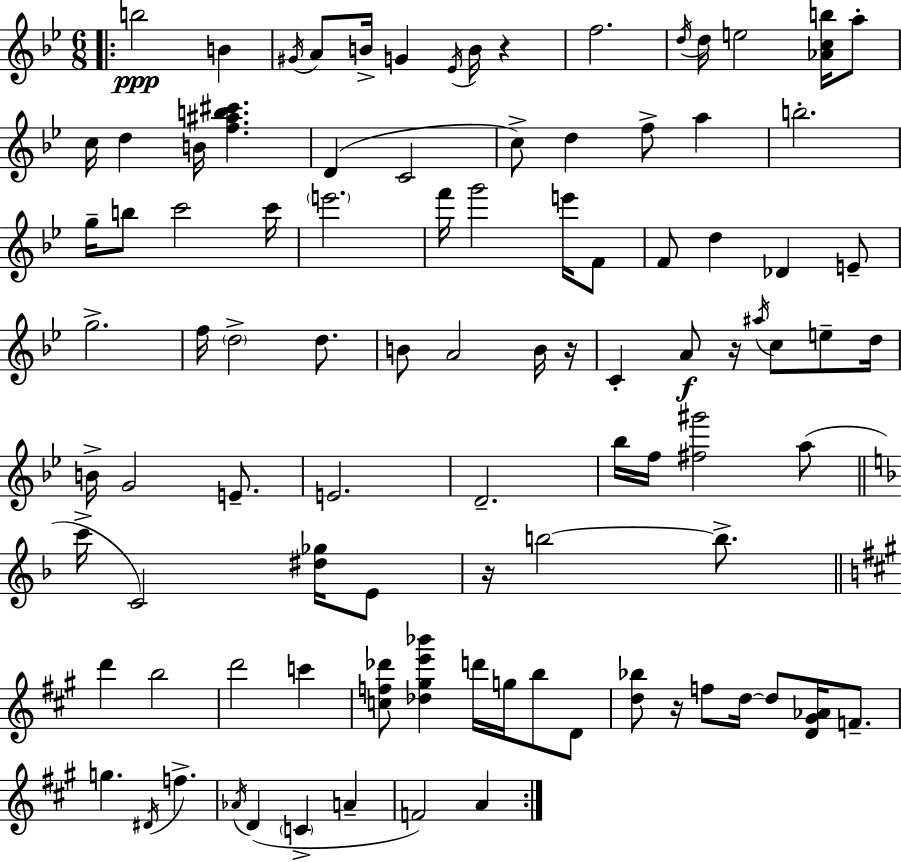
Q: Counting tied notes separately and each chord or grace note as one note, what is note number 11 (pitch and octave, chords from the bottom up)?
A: D5